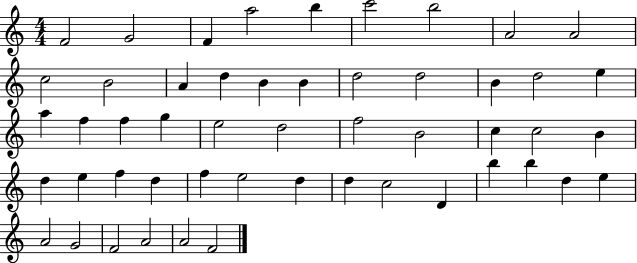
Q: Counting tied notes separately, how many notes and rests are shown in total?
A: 51